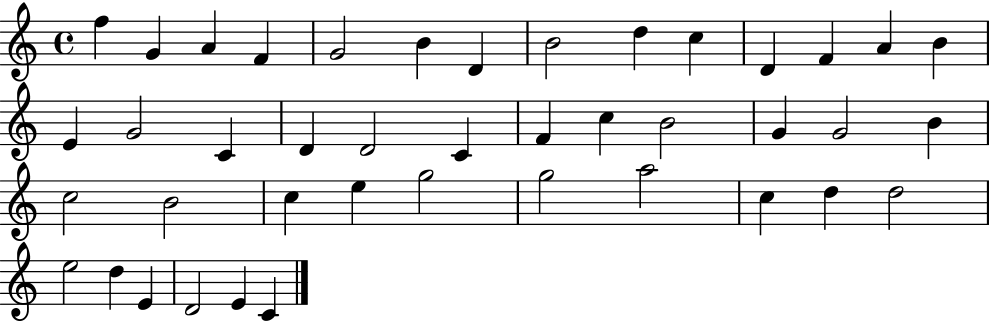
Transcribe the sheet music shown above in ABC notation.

X:1
T:
M:C
L:1/8
K:C
f2 G2 A2 F2 | G4 B2 D2 | B4 d2 c2 | D2 F2 A2 B2 |
E2 G4 C2 | D2 D4 C2 | F2 c2 B4 | G2 G4 B2 |
c4 B4 | c2 e2 g4 | g4 a4 | c2 d2 d4 |
e4 d2 E2 | D4 E2 C2 |]